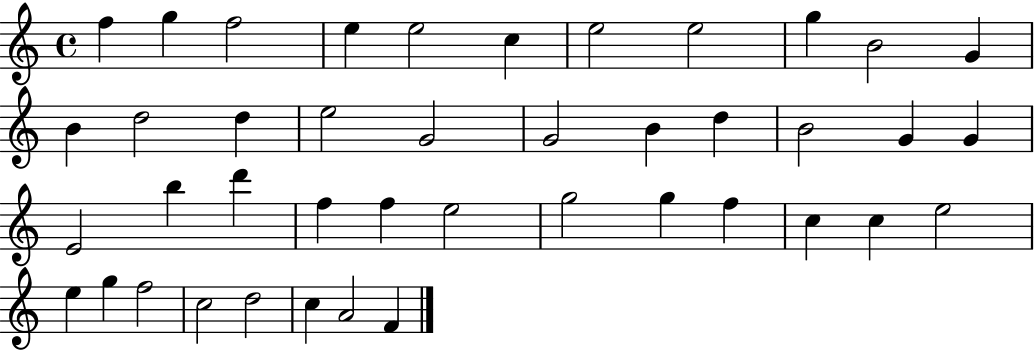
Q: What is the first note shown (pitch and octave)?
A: F5